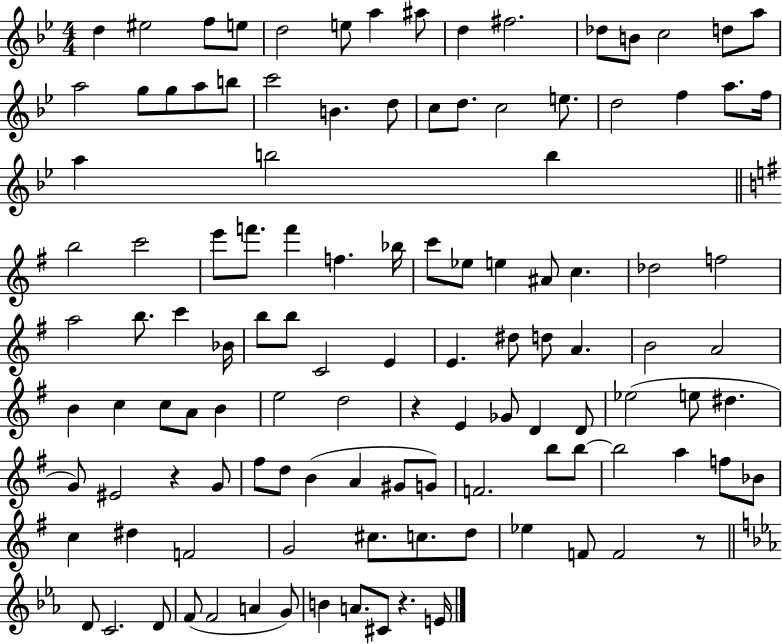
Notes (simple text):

D5/q E#5/h F5/e E5/e D5/h E5/e A5/q A#5/e D5/q F#5/h. Db5/e B4/e C5/h D5/e A5/e A5/h G5/e G5/e A5/e B5/e C6/h B4/q. D5/e C5/e D5/e. C5/h E5/e. D5/h F5/q A5/e. F5/s A5/q B5/h B5/q B5/h C6/h E6/e F6/e. F6/q F5/q. Bb5/s C6/e Eb5/e E5/q A#4/e C5/q. Db5/h F5/h A5/h B5/e. C6/q Bb4/s B5/e B5/e C4/h E4/q E4/q. D#5/e D5/e A4/q. B4/h A4/h B4/q C5/q C5/e A4/e B4/q E5/h D5/h R/q E4/q Gb4/e D4/q D4/e Eb5/h E5/e D#5/q. G4/e E#4/h R/q G4/e F#5/e D5/e B4/q A4/q G#4/e G4/e F4/h. B5/e B5/e B5/h A5/q F5/e Bb4/e C5/q D#5/q F4/h G4/h C#5/e. C5/e. D5/e Eb5/q F4/e F4/h R/e D4/e C4/h. D4/e F4/e F4/h A4/q G4/e B4/q A4/e. C#4/e R/q. E4/s